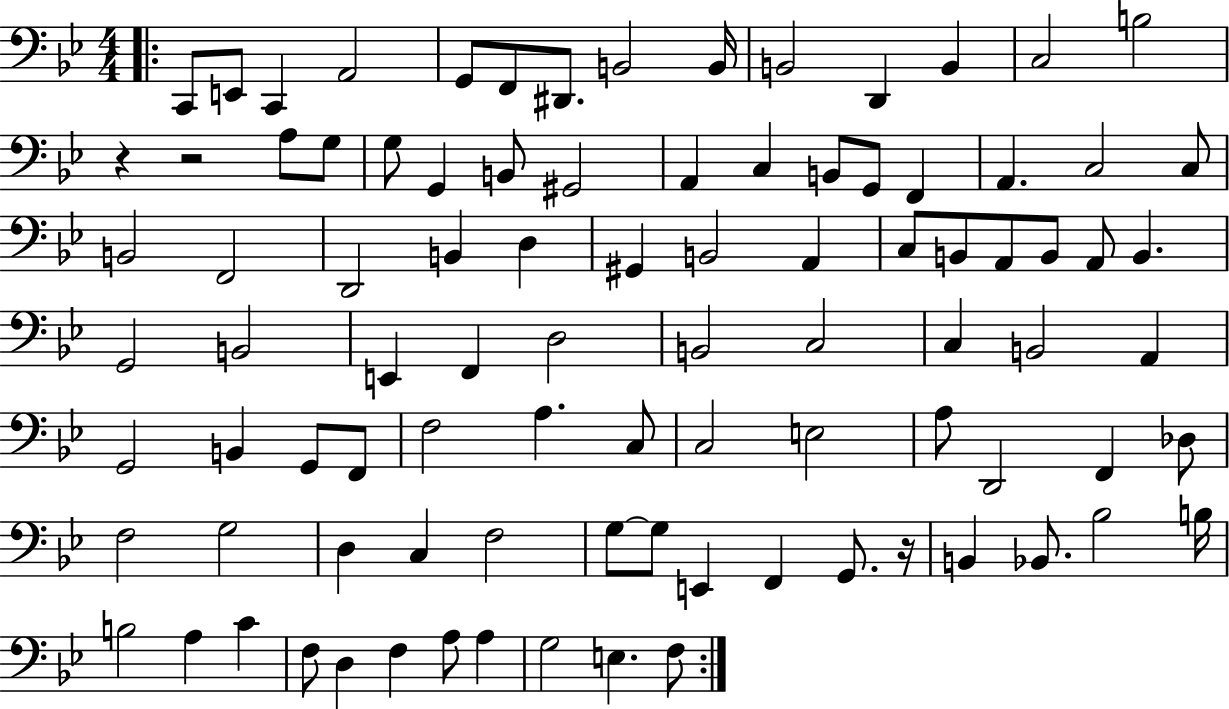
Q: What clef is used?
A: bass